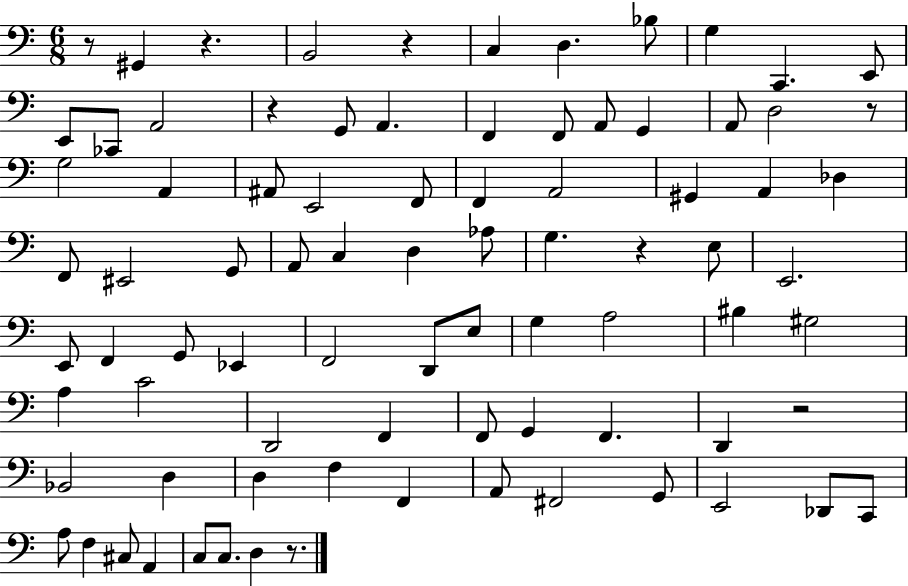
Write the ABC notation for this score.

X:1
T:
M:6/8
L:1/8
K:C clef=bass
z ^G,,2 z3 | B,,4 z2 | C,2 D,3 _B, | G,2 C,,3 E,, |
E,, _C,, A,,4 | z2 G,, A,,3 | F,,2 F,, A,, G,,2 | A,, D,4 z |
G,4 A,,2 | ^A,, E,,4 F,, | F,,2 A,,4 | ^G,,2 A,,2 _D,2 |
F,, ^E,,4 G,, | A,, C,2 D,2 _A, | G,3 z2 E, | E,,6 |
E,, F,,2 G,, _E,,2 | F,,4 D,, E, | G,2 A,4 | ^B,2 ^G,4 |
A,2 C4 | D,,4 F,,2 | F,, G,,2 F,,3 | D,,2 z4 |
_B,,4 D,2 | D,2 F,2 F,,2 | A,, ^F,,4 G,, | E,,4 _D,, C,, |
A, F,2 ^C, A,,2 | C, C,3/2 D,2 z3/2 |]